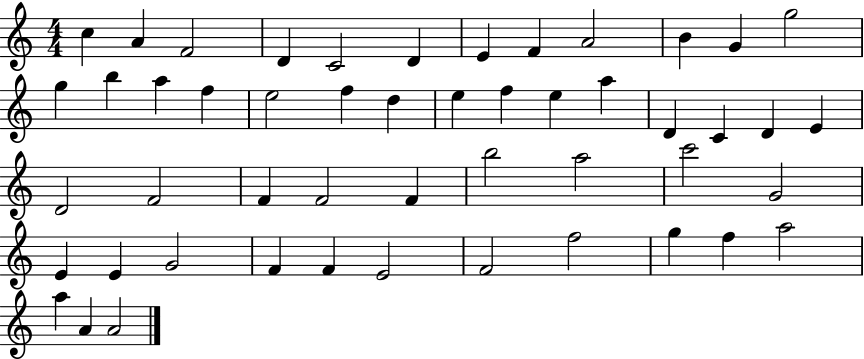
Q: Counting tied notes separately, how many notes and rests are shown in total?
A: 50